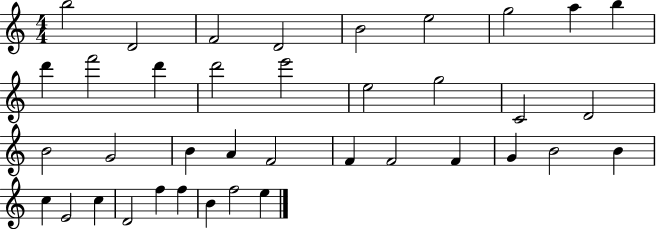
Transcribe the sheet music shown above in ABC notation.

X:1
T:
M:4/4
L:1/8
K:C
b4 D4 | F4 D4 | B4 e4 | g4 a2 b2 |
d'2 f'4 d'2 | d'4 e'4 | e4 g4 | C4 D4 |
B4 G4 | B2 A2 F4 | F2 F4 F2 | G2 B4 B2 |
c2 E4 c2 | D4 f2 f2 | B2 f4 e2 |]